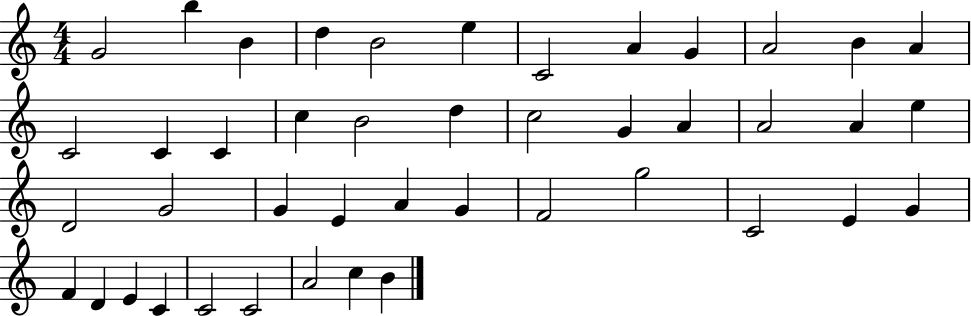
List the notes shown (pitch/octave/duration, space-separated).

G4/h B5/q B4/q D5/q B4/h E5/q C4/h A4/q G4/q A4/h B4/q A4/q C4/h C4/q C4/q C5/q B4/h D5/q C5/h G4/q A4/q A4/h A4/q E5/q D4/h G4/h G4/q E4/q A4/q G4/q F4/h G5/h C4/h E4/q G4/q F4/q D4/q E4/q C4/q C4/h C4/h A4/h C5/q B4/q